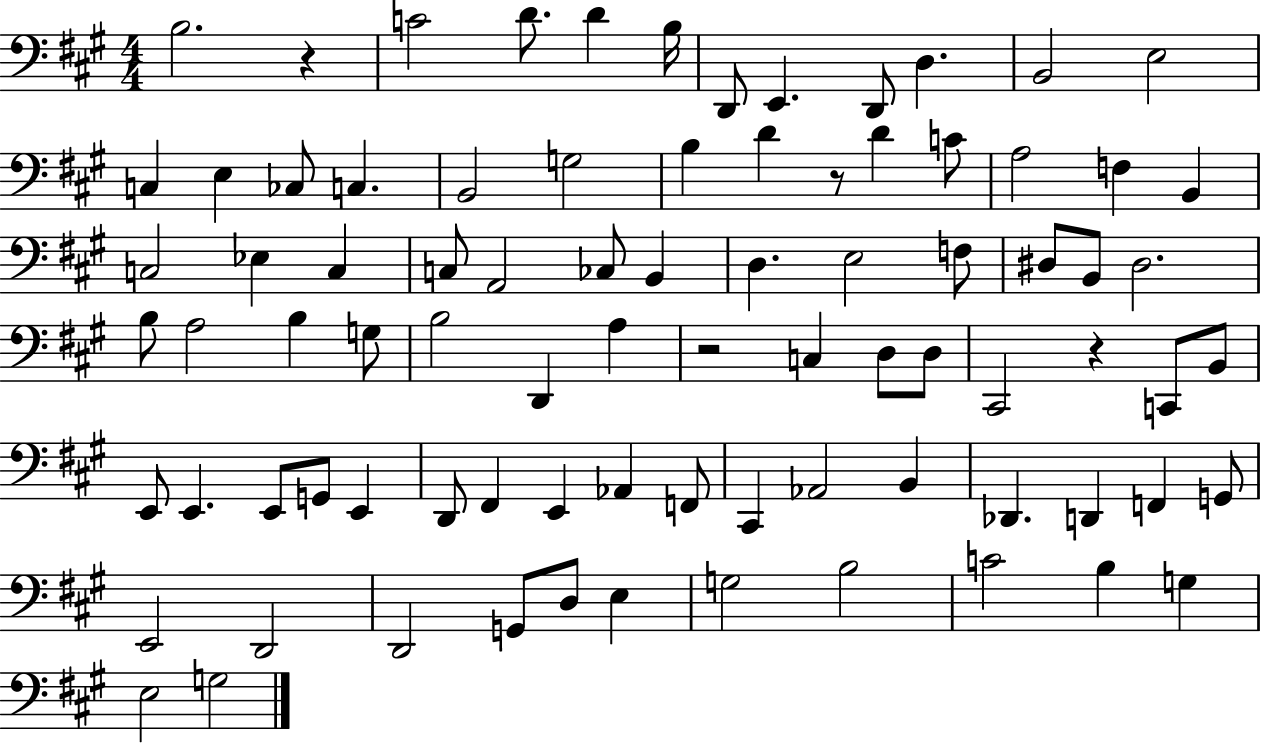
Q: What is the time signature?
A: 4/4